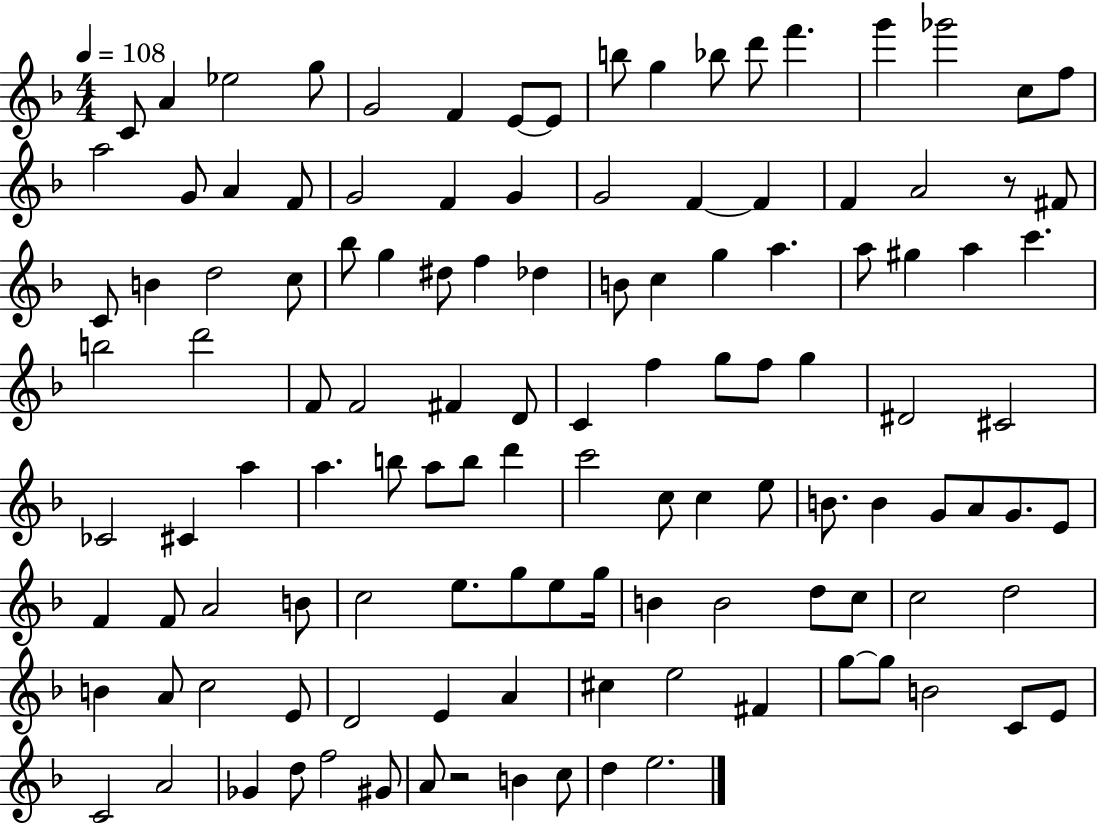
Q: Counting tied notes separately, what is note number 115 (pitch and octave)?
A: A4